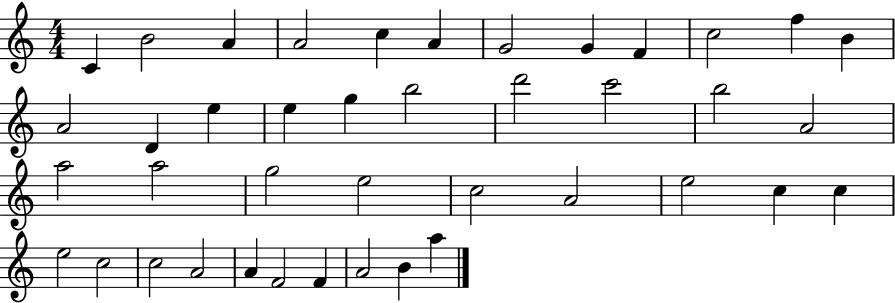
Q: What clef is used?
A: treble